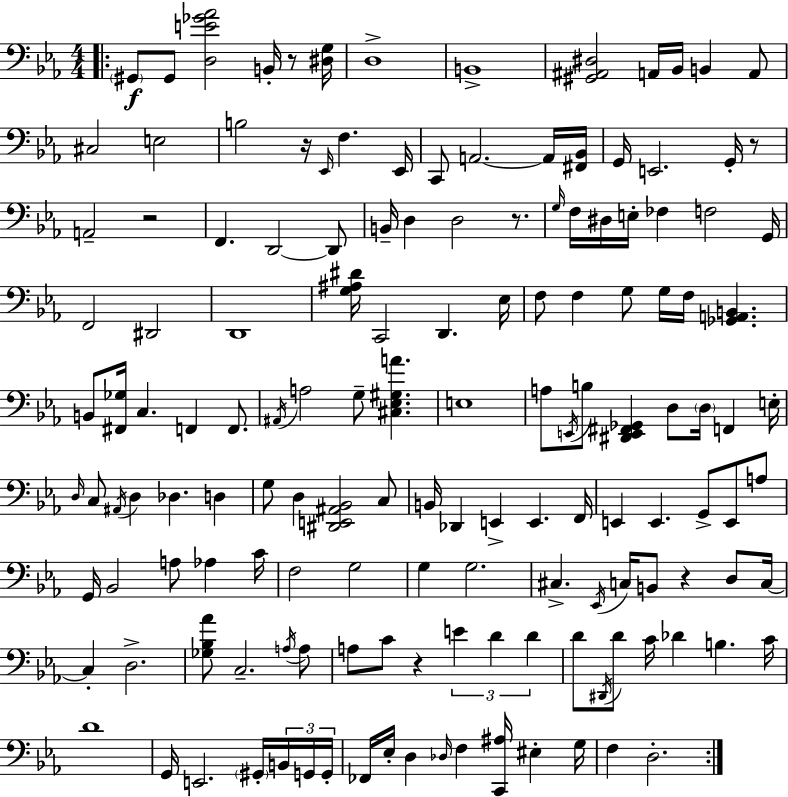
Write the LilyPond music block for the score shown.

{
  \clef bass
  \numericTimeSignature
  \time 4/4
  \key ees \major
  \repeat volta 2 { \bar ".|:" \parenthesize gis,8\f gis,8 <d e' ges' aes'>2 b,16-. r8 <dis g>16 | d1-> | b,1-> | <gis, ais, dis>2 a,16 bes,16 b,4 a,8 | \break cis2 e2 | b2 r16 \grace { ees,16 } f4. ees,16 | c,8 a,2.~ a,16 <fis, bes,>16 | g,16 e,2. g,16-. r8 | \break a,2-- r2 | f,4. d,2~ d,8 | b,16-- d4 d2 r8. | \grace { g16 } f16 dis16 e16-. fes4 f2 g,16 | \break f,2 dis,2 | d,1 | <g ais dis'>16 c,2 d,4. ees16 | f8 f4 g8 g16 f16 <ges, a, b,>4. | \break b,8 <fis, ges>16 c4. f,4 f,8. | \acciaccatura { ais,16 } a2 g8-- <cis ees gis a'>4. | e1 | a8 \acciaccatura { e,16 } b8 <dis, e, fis, ges,>4 d8 \parenthesize d16 f,4 e16-. | \break \grace { d16 } c8 \acciaccatura { ais,16 } d4 des4. d4 | g8 d4 <dis, e, ais, bes,>2 c8 | b,16 des,4 e,4-> e,4. f,16 | e,4 e,4. g,8-> e,8 a8 | \break g,16 bes,2 a8 aes4 c'16 | f2 g2 | g4 g2. | cis4.-> \acciaccatura { ees,16 } c16 b,8 r4 d8 c16~ | \break c4-. d2.-> | <ges bes aes'>8 c2.-- \acciaccatura { a16 } a8 | a8 c'8 r4 \tuplet 3/2 { e'4 d'4 d'4 } | d'8 \acciaccatura { dis,16 } d'8 c'16 des'4 b4. c'16 | \break d'1 | g,16 e,2. \parenthesize gis,16-. \tuplet 3/2 { b,16 g,16 g,16-. } | fes,16 ees16-. d4 \grace { des16 } f4 <c, ais>16 eis4-. g16 | f4 d2.-. | \break }
}